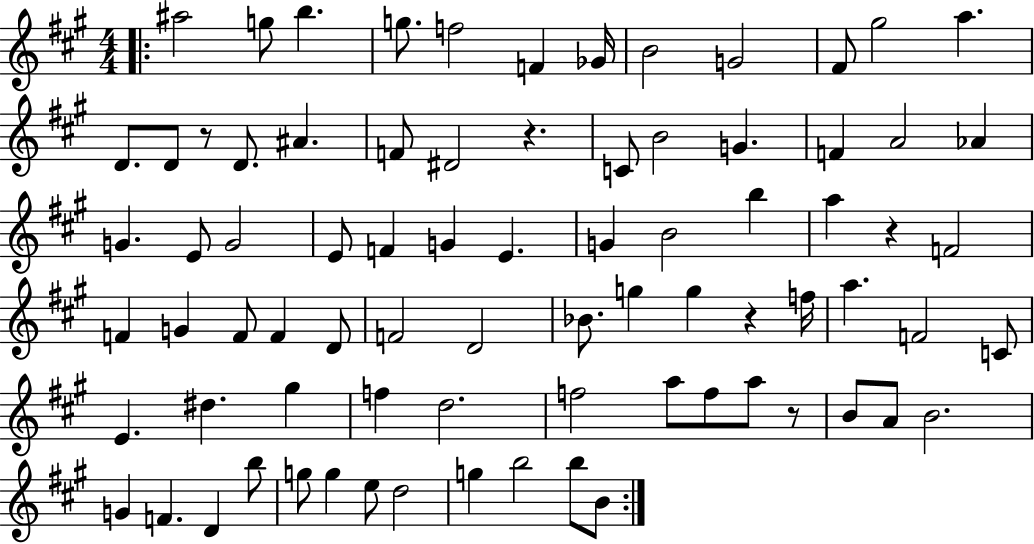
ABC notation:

X:1
T:
M:4/4
L:1/8
K:A
|: ^a4 =g b3 | =g3/2 =f4 =F2 _G/2 | B4 =G4 | F g4 a3 |
D3/2 D z D3/2 ^A3 | =F ^D4 z3 | =C B4 =G3 | =F2 A4 _A2 |
=G3 E =G4 | E =F2 =G2 E3 | =G2 B4 b2 | a2 z2 =F4 |
=F2 =G2 =F =F2 D | =F4 D4 | _B3/2 =g2 =g2 z2 =f/2 | a3 =F4 =C |
E3 ^d3 g2 | =f2 d6 | =f4 a =f a z | B A B6 |
=G2 =F3 D2 b | =g =g2 e d4 | =g2 b4 b B :|